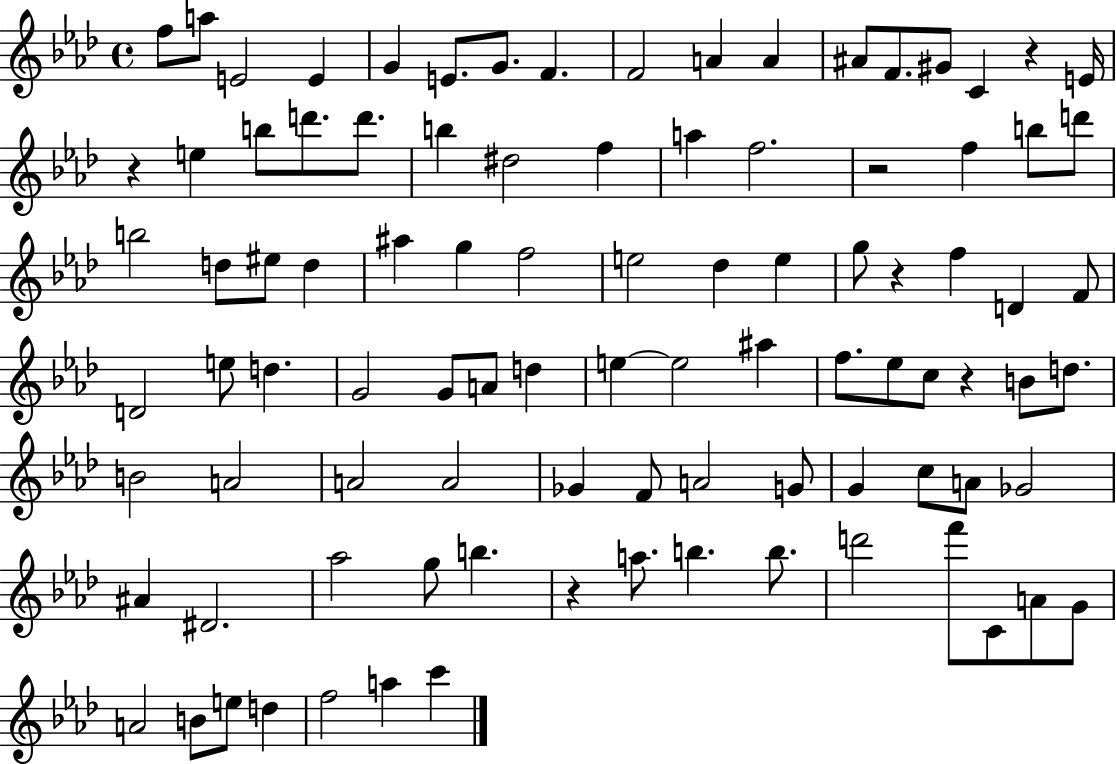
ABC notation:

X:1
T:
M:C
L:1/8
K:Ab
f =a =E4 =E2 | G2 =E3/2 G3/2 F3 | F4 =A2 =A2 | ^A F3/2 ^G C2 z2 =E/2 |
z2 =e2 =b =d'3/2 =d'3/2 | =b2 ^d4 f2 | =a2 f6 | z4 f2 =b =d' |
=b4 =d ^e =d2 | ^a2 g2 f4 | =e4 d2 =e2 | g z2 f2 =D2 F |
=D4 =e =d3 | G4 G =A =d2 | =e2- =e4 ^a2 | f3/2 e c z2 =B =d3/2 |
=B4 =A4 | =A4 =A4 | _G2 F =A4 =G | G2 c =A _G4 |
^A2 ^D6 | a4 g =b3 | z2 =a3/2 =b3 =b3/2 | =d'4 f' C =A G |
=A4 =B =e =d2 | f4 =a2 c'2 |]